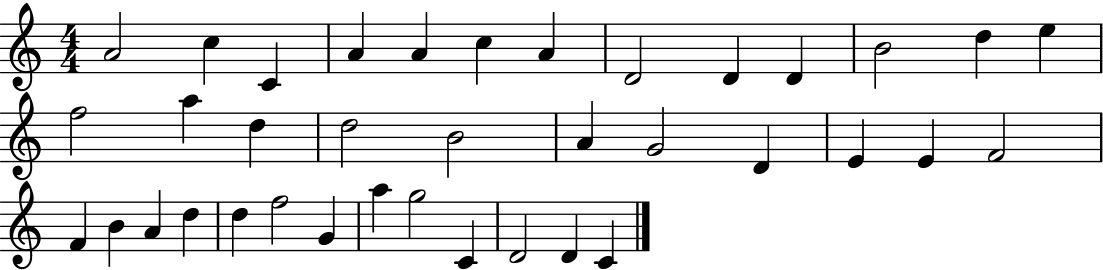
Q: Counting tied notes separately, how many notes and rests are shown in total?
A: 37